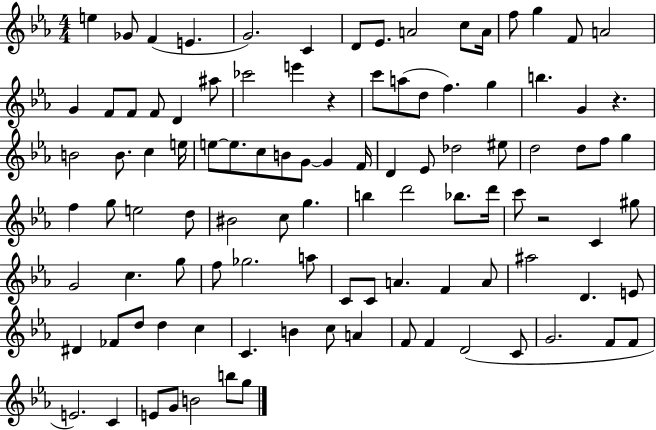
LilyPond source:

{
  \clef treble
  \numericTimeSignature
  \time 4/4
  \key ees \major
  e''4 ges'8 f'4( e'4. | g'2.) c'4 | d'8 ees'8. a'2 c''8 a'16 | f''8 g''4 f'8 a'2 | \break g'4 f'8 f'8 f'8 d'4 ais''8 | ces'''2 e'''4 r4 | c'''8 a''8( d''8 f''4.) g''4 | b''4. g'4 r4. | \break b'2 b'8. c''4 e''16 | e''8~ e''8. c''8 b'8 g'8~ g'4 f'16 | d'4 ees'8 des''2 eis''8 | d''2 d''8 f''8 g''4 | \break f''4 g''8 e''2 d''8 | bis'2 c''8 g''4. | b''4 d'''2 bes''8. d'''16 | c'''8 r2 c'4 gis''8 | \break g'2 c''4. g''8 | f''8 ges''2. a''8 | c'8 c'8 a'4. f'4 a'8 | ais''2 d'4. e'8 | \break dis'4 fes'8 d''8 d''4 c''4 | c'4. b'4 c''8 a'4 | f'8 f'4 d'2( c'8 | g'2. f'8 f'8 | \break e'2.) c'4 | e'8 g'8 b'2 b''8 g''8 | \bar "|."
}